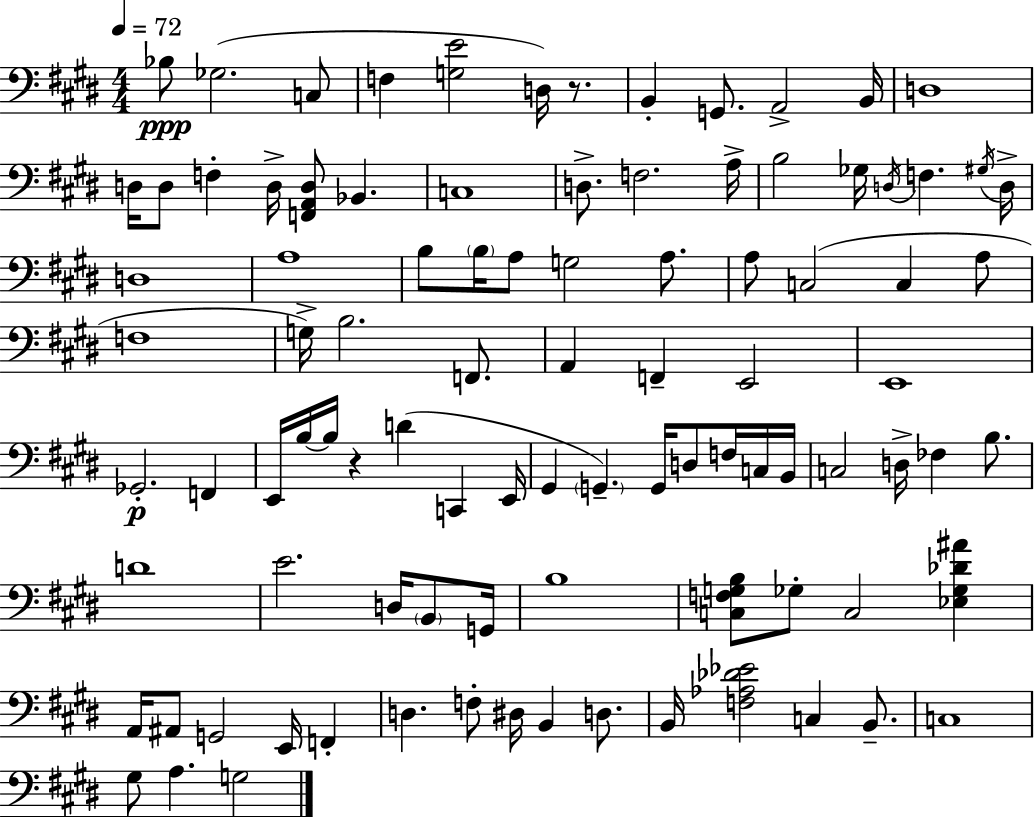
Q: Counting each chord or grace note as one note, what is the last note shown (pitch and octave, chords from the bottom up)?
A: G3